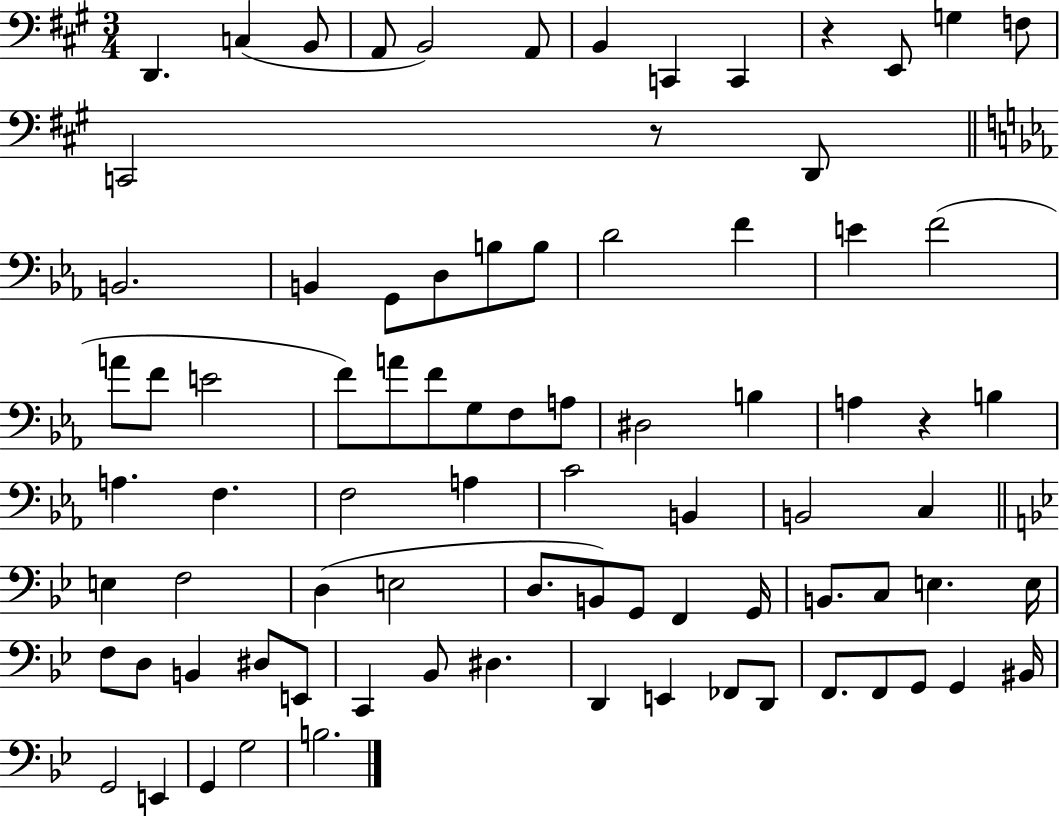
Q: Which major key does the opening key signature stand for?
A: A major